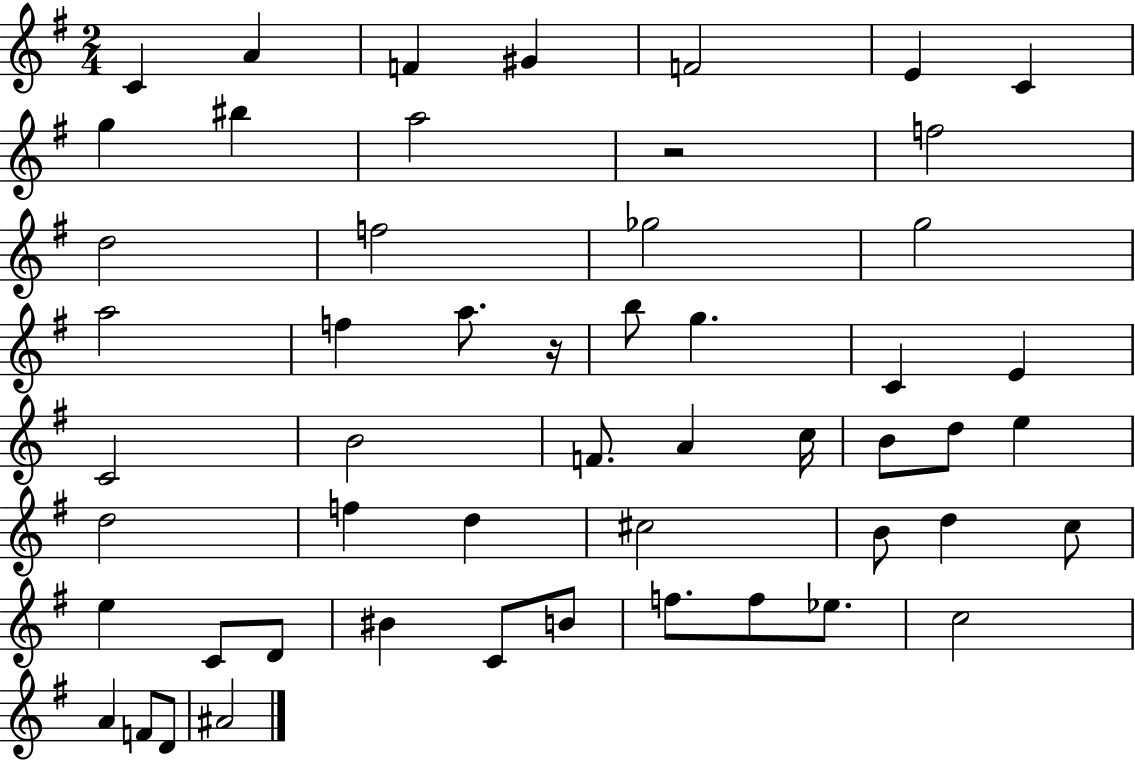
{
  \clef treble
  \numericTimeSignature
  \time 2/4
  \key g \major
  c'4 a'4 | f'4 gis'4 | f'2 | e'4 c'4 | \break g''4 bis''4 | a''2 | r2 | f''2 | \break d''2 | f''2 | ges''2 | g''2 | \break a''2 | f''4 a''8. r16 | b''8 g''4. | c'4 e'4 | \break c'2 | b'2 | f'8. a'4 c''16 | b'8 d''8 e''4 | \break d''2 | f''4 d''4 | cis''2 | b'8 d''4 c''8 | \break e''4 c'8 d'8 | bis'4 c'8 b'8 | f''8. f''8 ees''8. | c''2 | \break a'4 f'8 d'8 | ais'2 | \bar "|."
}